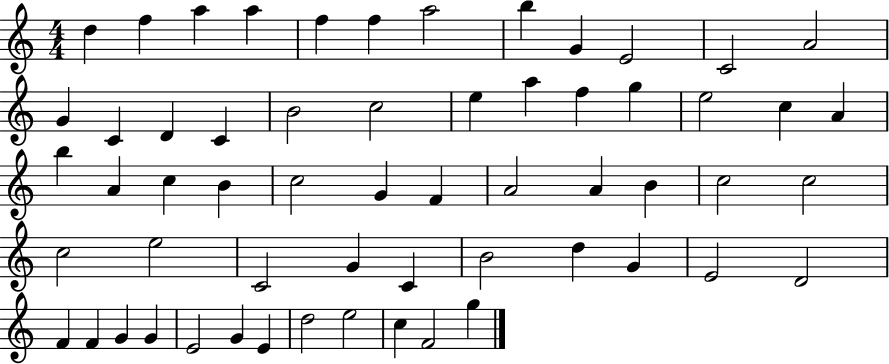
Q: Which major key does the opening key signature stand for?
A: C major